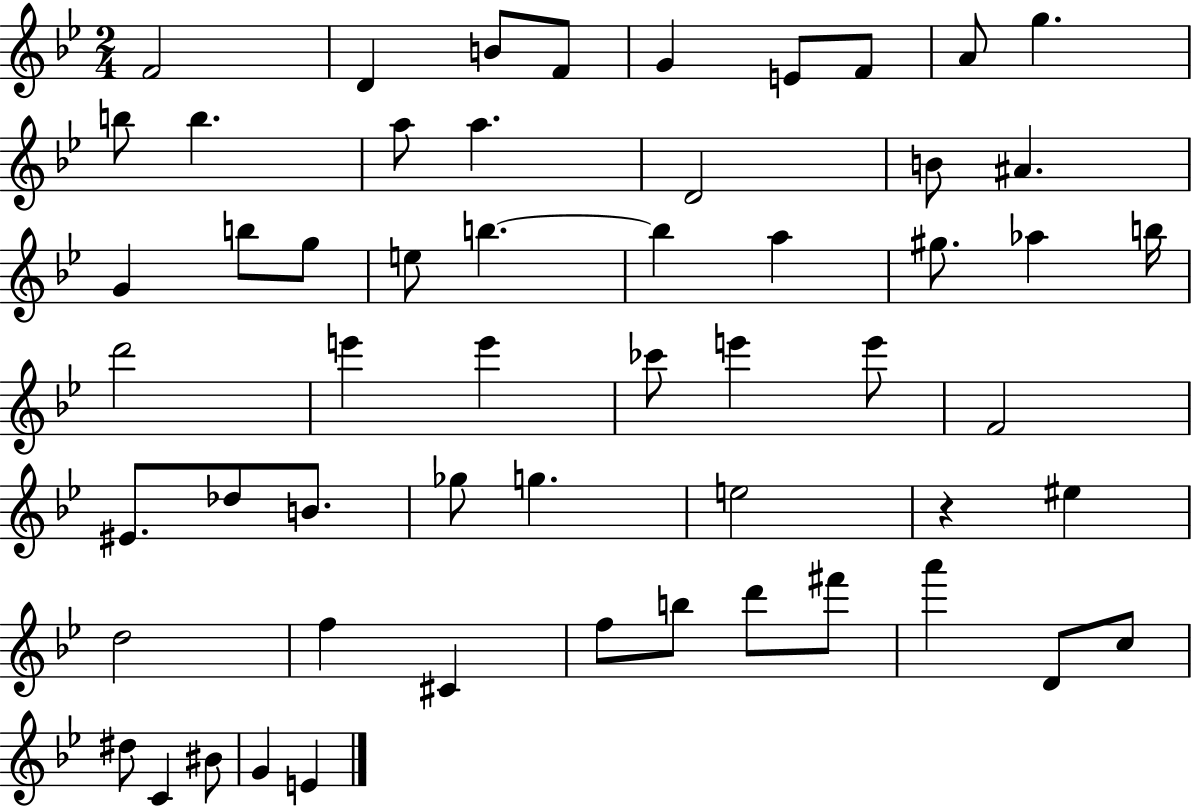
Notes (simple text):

F4/h D4/q B4/e F4/e G4/q E4/e F4/e A4/e G5/q. B5/e B5/q. A5/e A5/q. D4/h B4/e A#4/q. G4/q B5/e G5/e E5/e B5/q. B5/q A5/q G#5/e. Ab5/q B5/s D6/h E6/q E6/q Cb6/e E6/q E6/e F4/h E#4/e. Db5/e B4/e. Gb5/e G5/q. E5/h R/q E#5/q D5/h F5/q C#4/q F5/e B5/e D6/e F#6/e A6/q D4/e C5/e D#5/e C4/q B#4/e G4/q E4/q